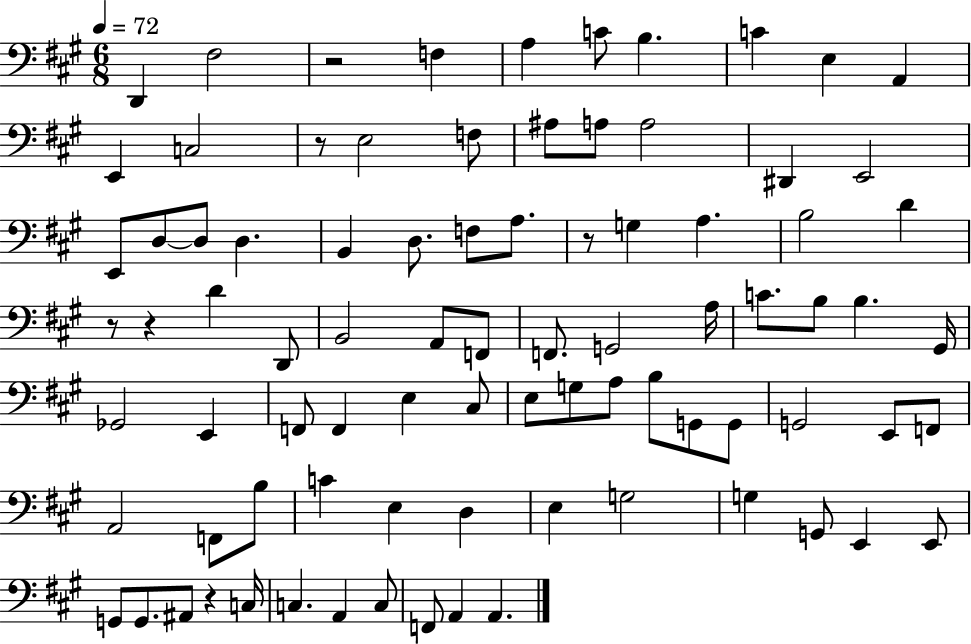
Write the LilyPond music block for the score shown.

{
  \clef bass
  \numericTimeSignature
  \time 6/8
  \key a \major
  \tempo 4 = 72
  d,4 fis2 | r2 f4 | a4 c'8 b4. | c'4 e4 a,4 | \break e,4 c2 | r8 e2 f8 | ais8 a8 a2 | dis,4 e,2 | \break e,8 d8~ d8 d4. | b,4 d8. f8 a8. | r8 g4 a4. | b2 d'4 | \break r8 r4 d'4 d,8 | b,2 a,8 f,8 | f,8. g,2 a16 | c'8. b8 b4. gis,16 | \break ges,2 e,4 | f,8 f,4 e4 cis8 | e8 g8 a8 b8 g,8 g,8 | g,2 e,8 f,8 | \break a,2 f,8 b8 | c'4 e4 d4 | e4 g2 | g4 g,8 e,4 e,8 | \break g,8 g,8. ais,8 r4 c16 | c4. a,4 c8 | f,8 a,4 a,4. | \bar "|."
}